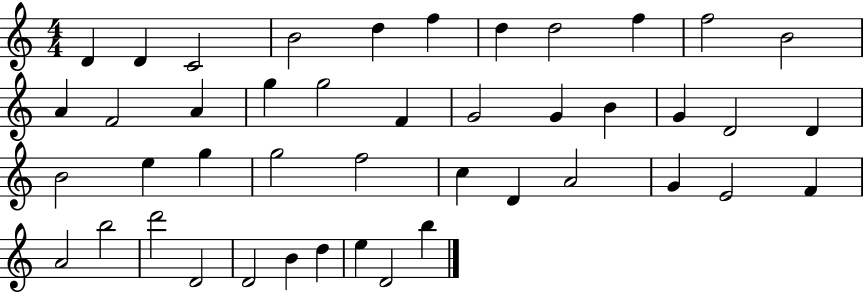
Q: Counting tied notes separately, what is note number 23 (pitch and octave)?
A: D4